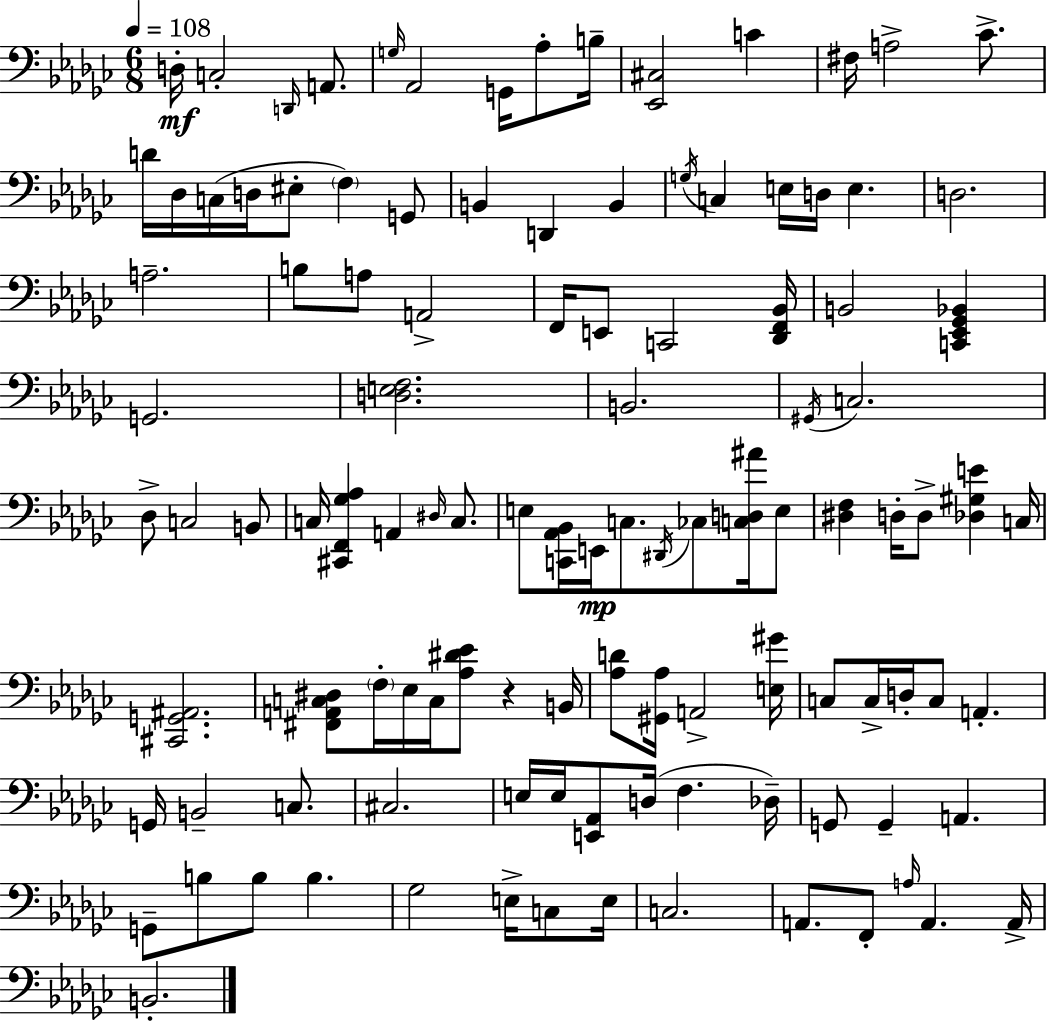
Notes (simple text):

D3/s C3/h {D2/s} A2/e. {G3/s} Ab2/h G2/s Ab3/e B3/s [Eb2,C#3]/h C4/q F#3/s A3/h Cb4/e. D4/s Db3/s C3/s D3/s E#3/e F3/q G2/e B2/q D2/q B2/q {G3/s} C3/q E3/s D3/s E3/q. D3/h. A3/h. B3/e A3/e A2/h F2/s E2/e C2/h [Db2,F2,Bb2]/s B2/h [C2,Eb2,Gb2,Bb2]/q G2/h. [D3,E3,F3]/h. B2/h. {G#2/s} C3/h. Db3/e C3/h B2/e C3/s [C#2,F2,Gb3,Ab3]/q A2/q {D#3/s} C3/e. E3/e [C2,Ab2,Bb2]/s E2/s C3/e. {D#2/s} Cb3/e [C3,D3,A#4]/s E3/e [D#3,F3]/q D3/s D3/e [Db3,G#3,E4]/q C3/s [C#2,G2,A#2]/h. [F#2,A2,C3,D#3]/e F3/s Eb3/s C3/s [Ab3,D#4,Eb4]/e R/q B2/s [Ab3,D4]/e [G#2,Ab3]/s A2/h [E3,G#4]/s C3/e C3/s D3/s C3/e A2/q. G2/s B2/h C3/e. C#3/h. E3/s E3/s [E2,Ab2]/e D3/s F3/q. Db3/s G2/e G2/q A2/q. G2/e B3/e B3/e B3/q. Gb3/h E3/s C3/e E3/s C3/h. A2/e. F2/e {A3/s} A2/q. A2/s B2/h.